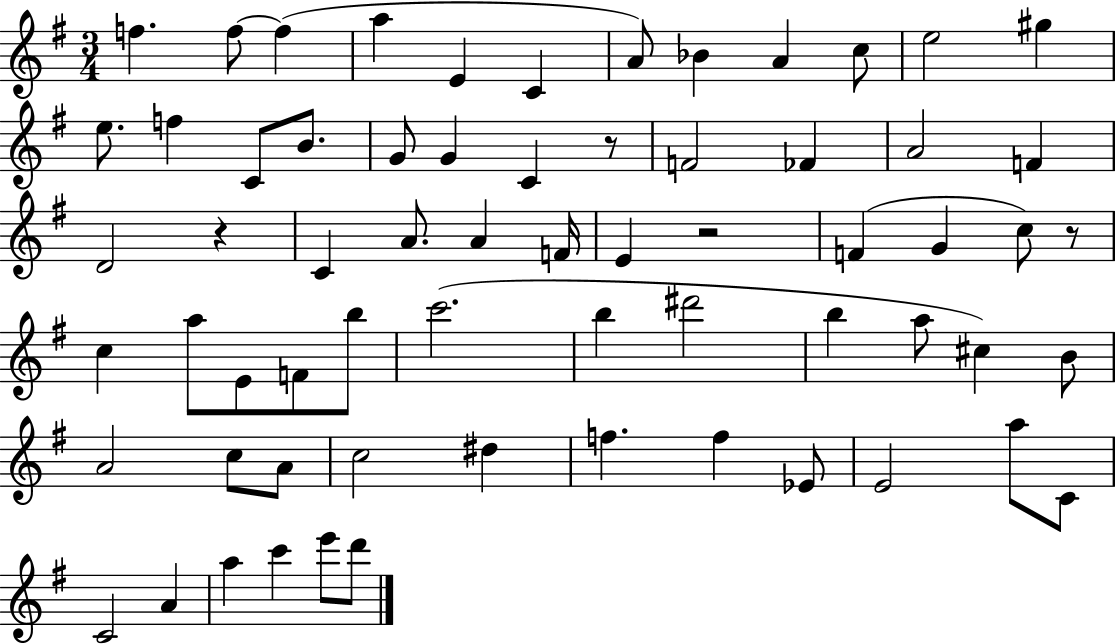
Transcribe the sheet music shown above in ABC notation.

X:1
T:
M:3/4
L:1/8
K:G
=f3 =f- (=f2 | a2 E2 C2 | A) _B2 A2 c | e4 ^g2 |
e3/2 =f2 C B3/2 | G G2 C2 z | =F4 _F2 | A4 =F2 |
D4 z2 | C2 A3/2 A2 =F/2 | E2 z4 | (=F2 G2 c) z |
c2 a E =F b | (c'6 | b2 ^d'4 | b2 a ^c2) B |
A4 c A | c4 ^d2 | =f3 =f2 _E | E4 a C |
C4 A2 | a2 c'2 e' d' |]